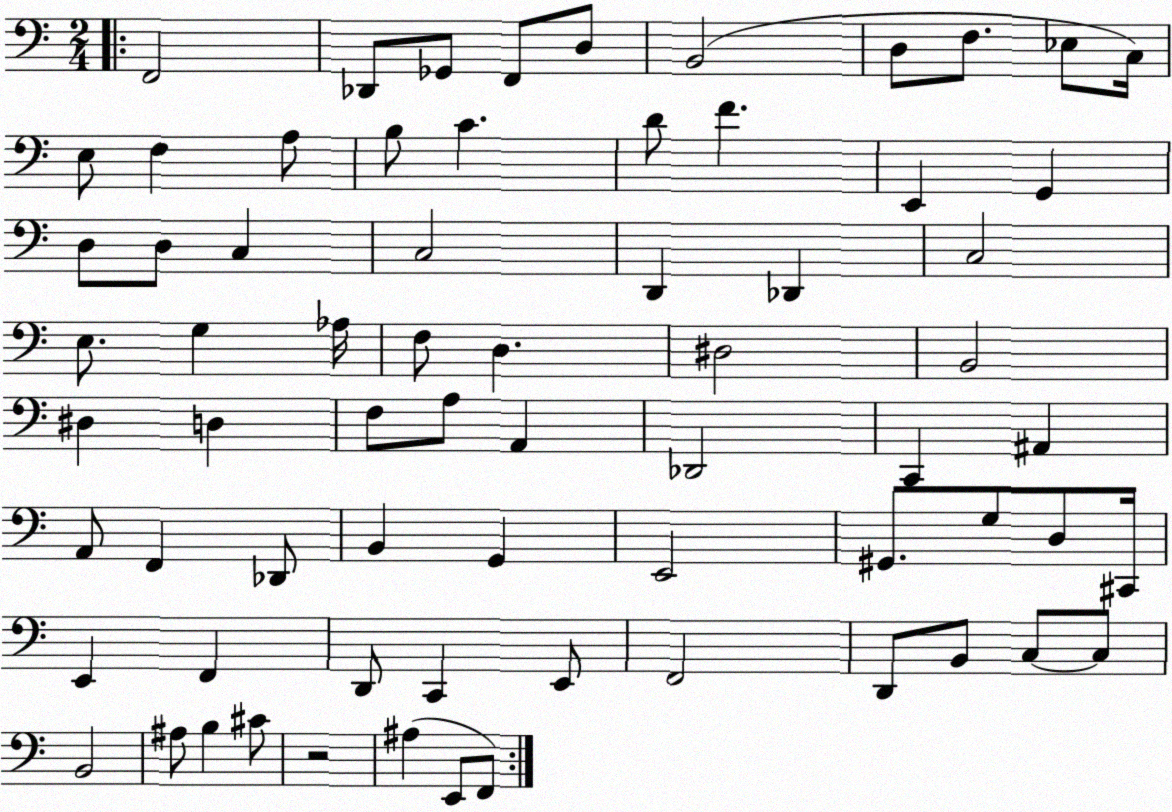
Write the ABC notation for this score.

X:1
T:
M:2/4
L:1/8
K:C clef=bass
|: F,,4 | _D,, _G,, F,, =D, | (B,,4 | D, F,3/2 _E, C,/2) |
E, F,2 A, | B, C3 | D F3 | E,,2 G,,2 |
D, D, C,2 | C,4 | D,,2 _D,,2 | C,4 |
E,3/2 G,2 _A,/2 | F, D,3 | ^D,4 | B,,4 |
^D,2 =D,2 | F, A, A,,2 | _D,,4 | C,,2 ^A,,2 |
A,, F,,2 _D,, | B,,2 G,,2 | E,,4 | ^G,,3/2 =G, D, ^C,,/2 |
E,,2 F,,2 | D,, C,,2 E,, | F,,4 | D,, B,, C,- C, |
B,,4 | ^A, B,2 ^C | z4 | (^A,2 E,, F,,) :|